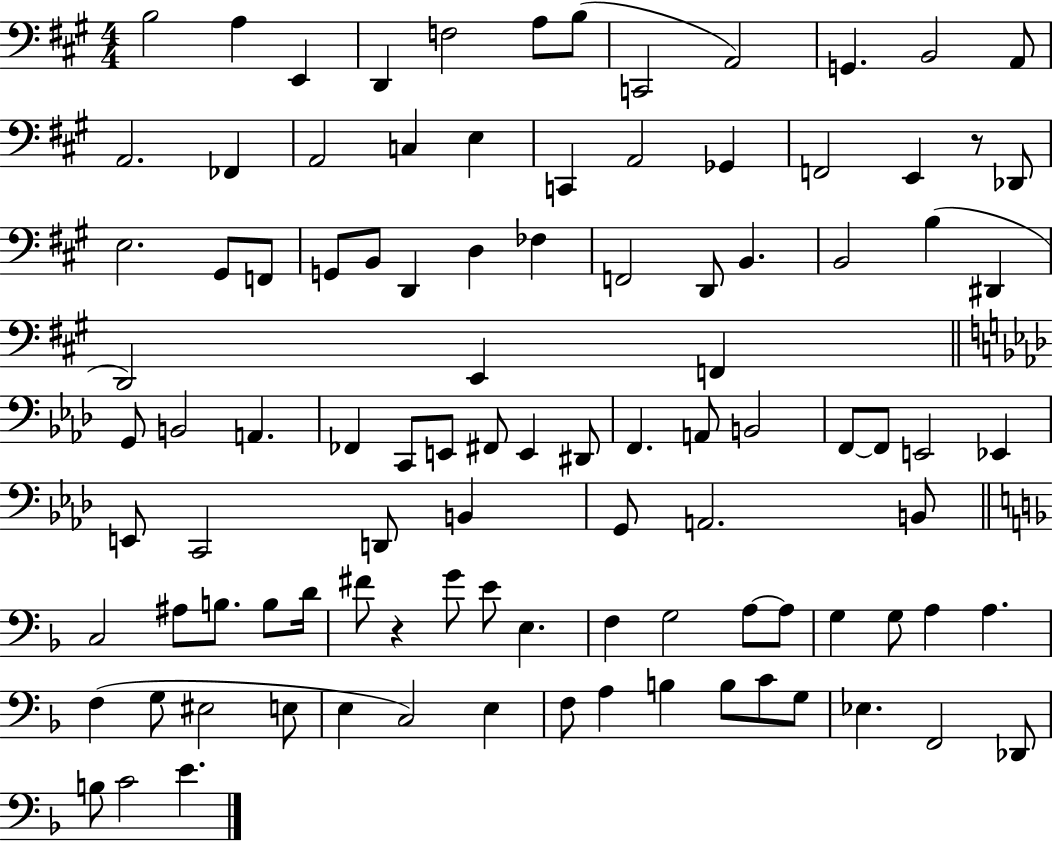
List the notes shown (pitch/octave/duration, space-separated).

B3/h A3/q E2/q D2/q F3/h A3/e B3/e C2/h A2/h G2/q. B2/h A2/e A2/h. Fb2/q A2/h C3/q E3/q C2/q A2/h Gb2/q F2/h E2/q R/e Db2/e E3/h. G#2/e F2/e G2/e B2/e D2/q D3/q Fb3/q F2/h D2/e B2/q. B2/h B3/q D#2/q D2/h E2/q F2/q G2/e B2/h A2/q. Fb2/q C2/e E2/e F#2/e E2/q D#2/e F2/q. A2/e B2/h F2/e F2/e E2/h Eb2/q E2/e C2/h D2/e B2/q G2/e A2/h. B2/e C3/h A#3/e B3/e. B3/e D4/s F#4/e R/q G4/e E4/e E3/q. F3/q G3/h A3/e A3/e G3/q G3/e A3/q A3/q. F3/q G3/e E#3/h E3/e E3/q C3/h E3/q F3/e A3/q B3/q B3/e C4/e G3/e Eb3/q. F2/h Db2/e B3/e C4/h E4/q.